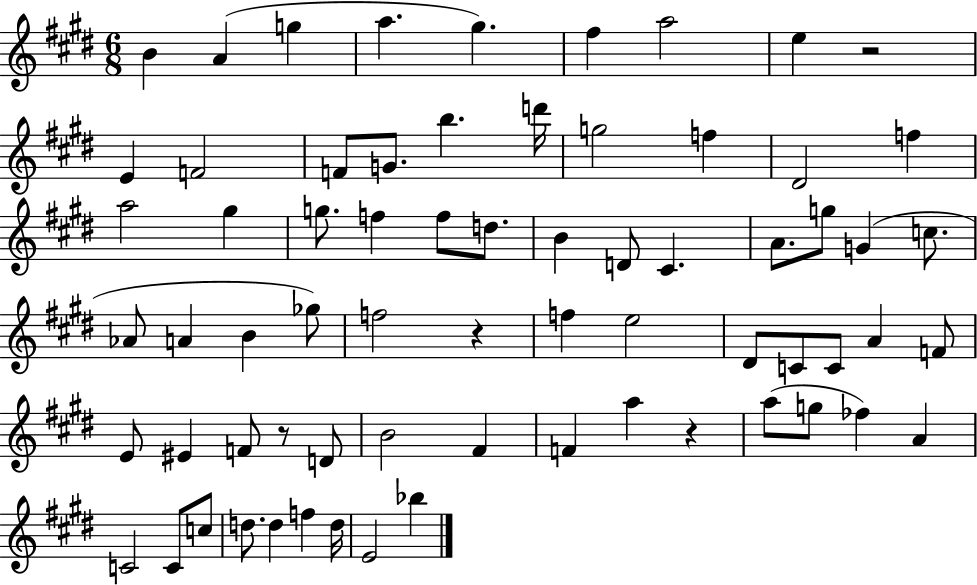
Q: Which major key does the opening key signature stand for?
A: E major